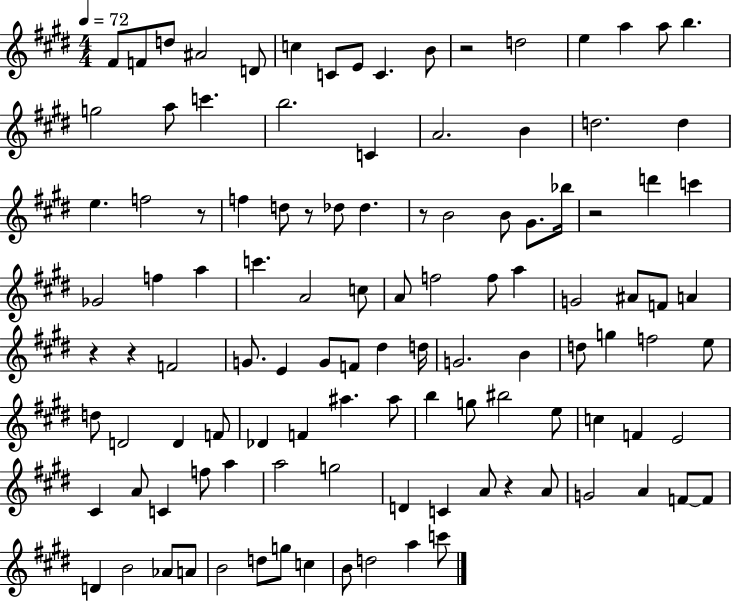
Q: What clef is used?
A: treble